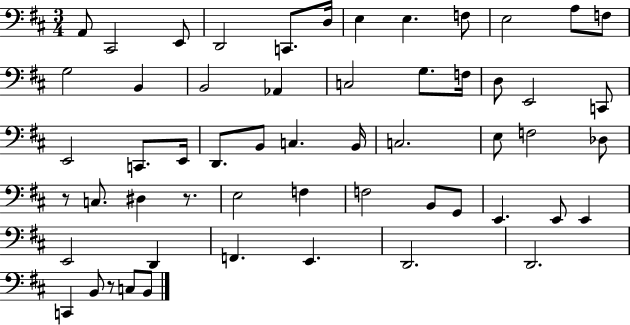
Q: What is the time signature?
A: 3/4